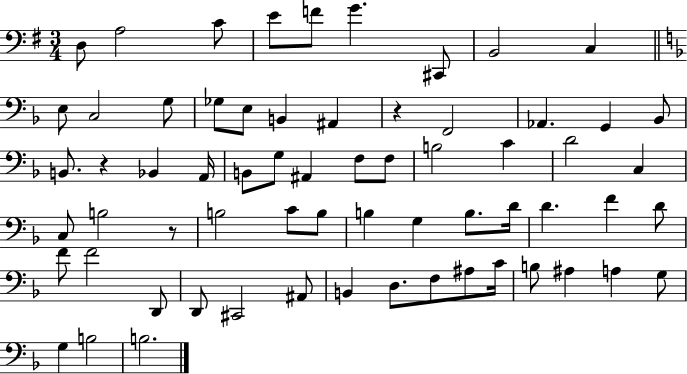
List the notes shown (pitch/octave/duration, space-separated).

D3/e A3/h C4/e E4/e F4/e G4/q. C#2/e B2/h C3/q E3/e C3/h G3/e Gb3/e E3/e B2/q A#2/q R/q F2/h Ab2/q. G2/q Bb2/e B2/e. R/q Bb2/q A2/s B2/e G3/e A#2/q F3/e F3/e B3/h C4/q D4/h C3/q C3/e B3/h R/e B3/h C4/e B3/e B3/q G3/q B3/e. D4/s D4/q. F4/q D4/e F4/e F4/h D2/e D2/e C#2/h A#2/e B2/q D3/e. F3/e A#3/e C4/s B3/e A#3/q A3/q G3/e G3/q B3/h B3/h.